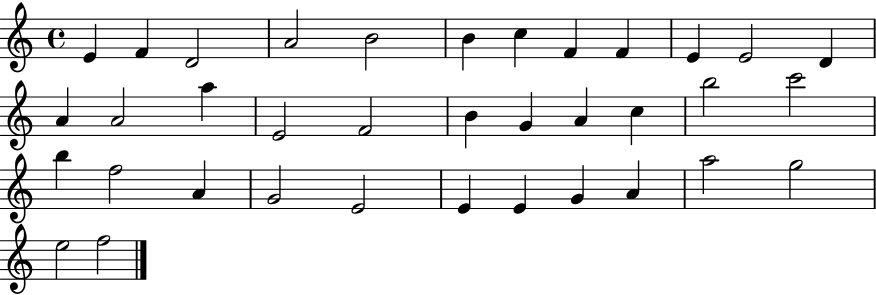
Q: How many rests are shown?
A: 0